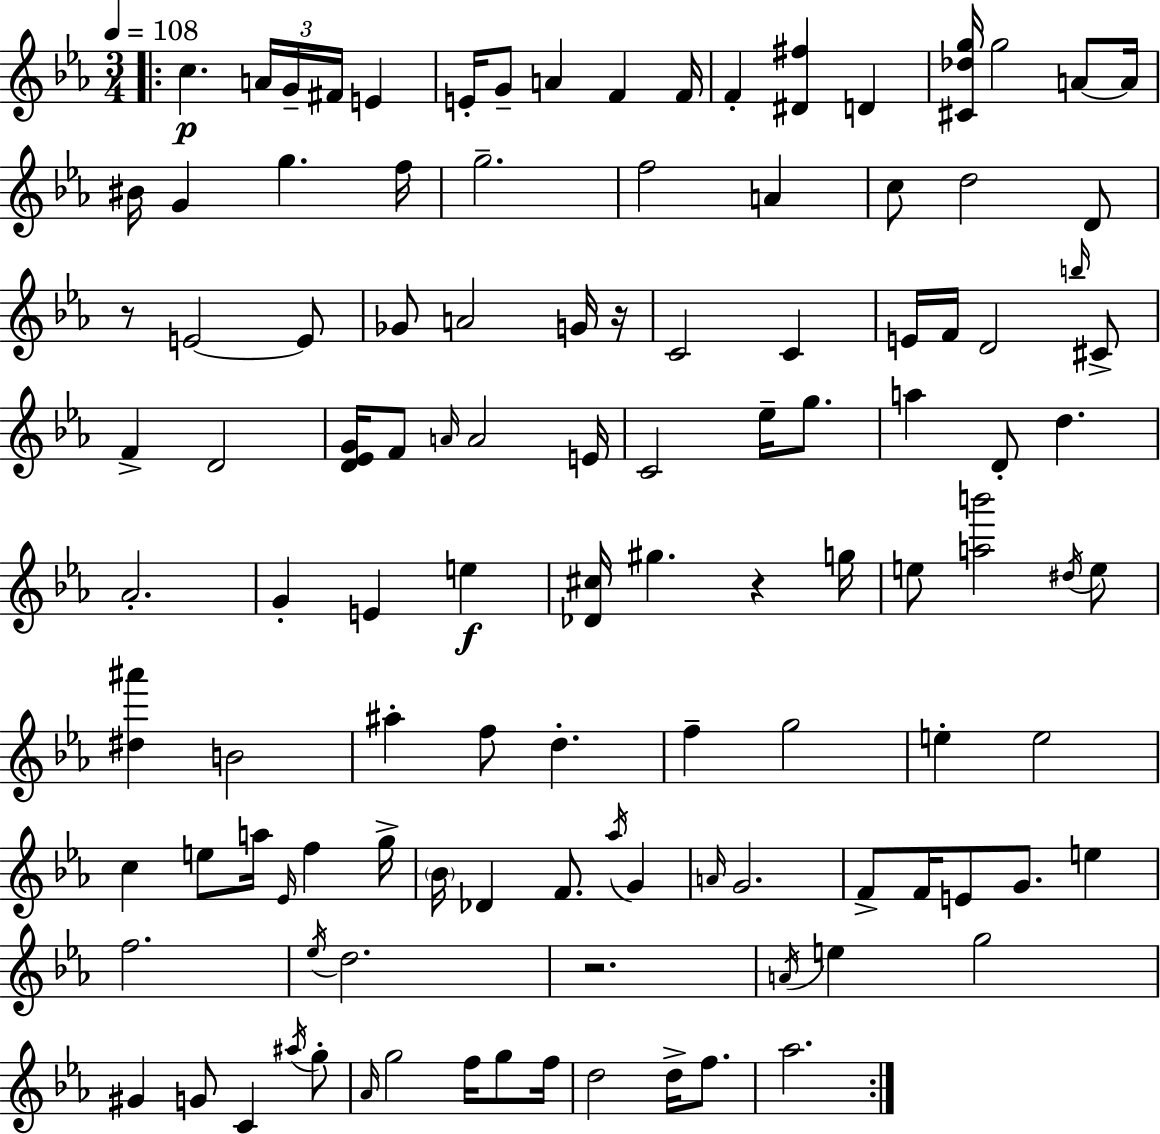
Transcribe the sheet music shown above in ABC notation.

X:1
T:
M:3/4
L:1/8
Q:1/4=108
K:Eb
|: !p!c3 (3=A/2 !tenuto!G/2 ^F/2 =E2 | .=E/2 !tenuto!G =A2 F2 F/2 | .F2 [^D^f]2 =D2 | [^C_dg]/2 g4 =A- =A/2 |
^B/2 G2 g3 f/2 | !tenuto!g6 | f4 =A2 | c d4 D |
z =E4- =E | _G =A4 =G/2 z/2 | C4 C2 | =E/2 F/2 D4 {=b/2} !accent!^C |
!accent!F2 D4 | [DEG]/2 F {=A/2} =A4 =E/2 | C4 !tenuto!e/2 g3/2 | =a2 .D d3 |
.A6 | .G2 =E2 !f!=e2 | [_D^c]/2 ^g3 z2 =g/2 | =e [=a=b']4 {/^d/2} =e |
[^d^a']2 =B4 | .^a2 f .d3 | !tenuto!f2 g4 | .=e2 =e4 |
c2 =e =a/2 {_E/2} f2 !accent!g/2 | B/2 _D2 F3/2 {/a/2} G2 | {=A/2} G6 | !accent!F F/2 =E G3/2 =e2 |
f6 | {/e/2} d6 | z6 | {/=A/2} =e2 g4 |
^G2 =G C2 {/^a/2} .=g | {A/2} g4 f/2 g f/2 | d4 !accent!d/2 f3/2 | a6 :|